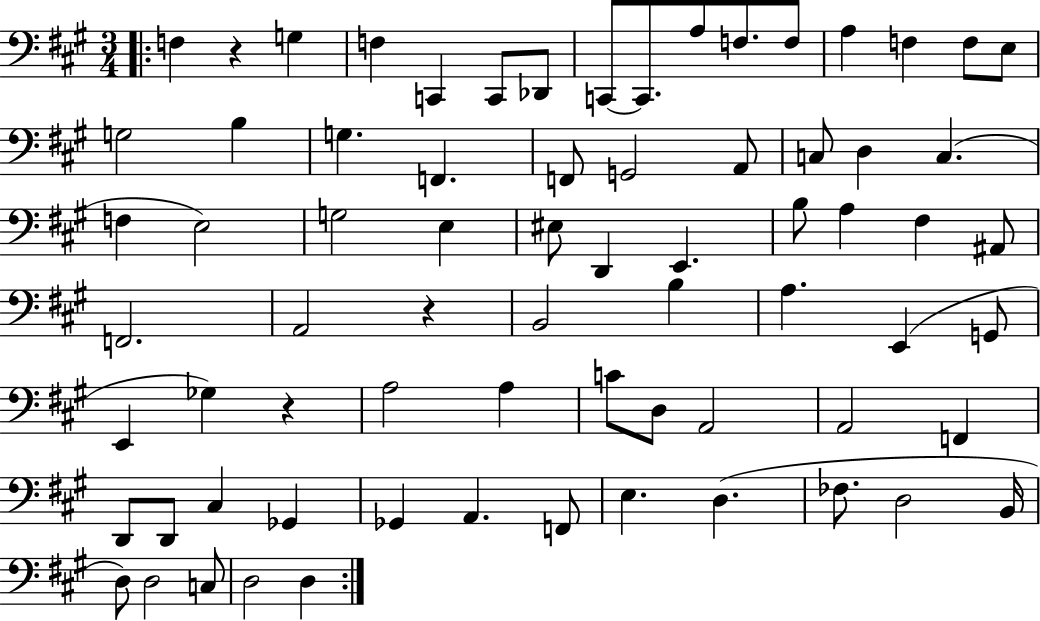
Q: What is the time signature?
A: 3/4